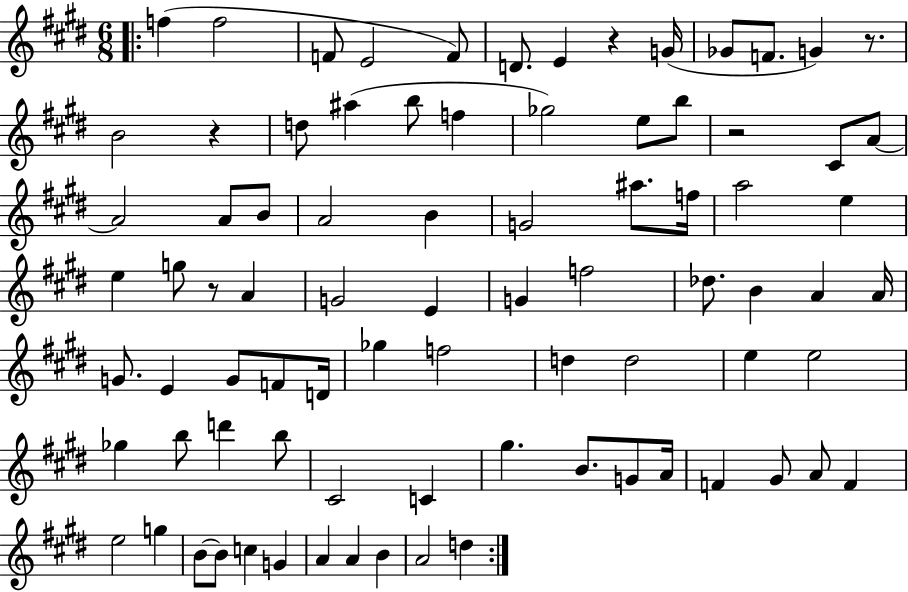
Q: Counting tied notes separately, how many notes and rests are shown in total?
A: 83